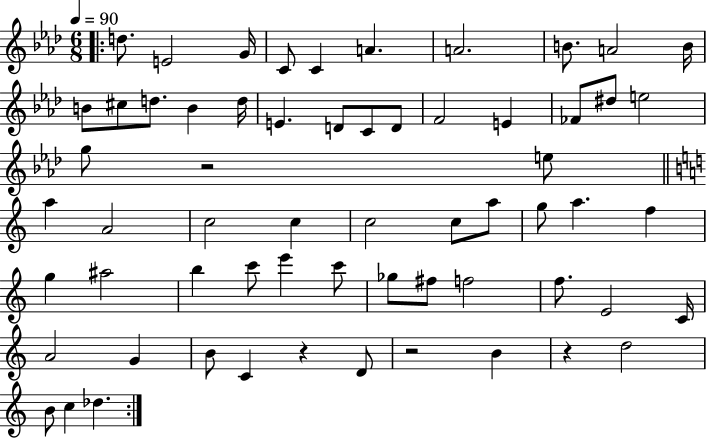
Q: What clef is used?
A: treble